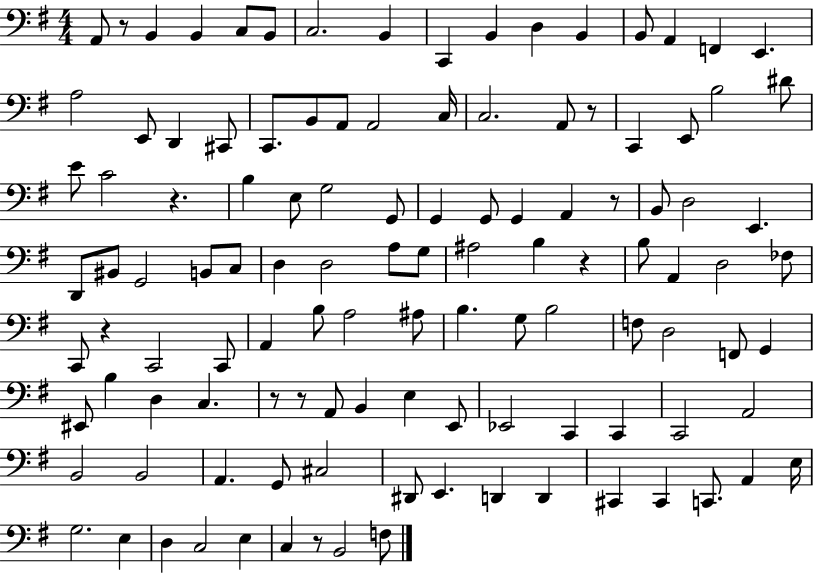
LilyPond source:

{
  \clef bass
  \numericTimeSignature
  \time 4/4
  \key g \major
  a,8 r8 b,4 b,4 c8 b,8 | c2. b,4 | c,4 b,4 d4 b,4 | b,8 a,4 f,4 e,4. | \break a2 e,8 d,4 cis,8 | c,8. b,8 a,8 a,2 c16 | c2. a,8 r8 | c,4 e,8 b2 dis'8 | \break e'8 c'2 r4. | b4 e8 g2 g,8 | g,4 g,8 g,4 a,4 r8 | b,8 d2 e,4. | \break d,8 bis,8 g,2 b,8 c8 | d4 d2 a8 g8 | ais2 b4 r4 | b8 a,4 d2 fes8 | \break c,8 r4 c,2 c,8 | a,4 b8 a2 ais8 | b4. g8 b2 | f8 d2 f,8 g,4 | \break eis,8 b4 d4 c4. | r8 r8 a,8 b,4 e4 e,8 | ees,2 c,4 c,4 | c,2 a,2 | \break b,2 b,2 | a,4. g,8 cis2 | dis,8 e,4. d,4 d,4 | cis,4 cis,4 c,8. a,4 e16 | \break g2. e4 | d4 c2 e4 | c4 r8 b,2 f8 | \bar "|."
}